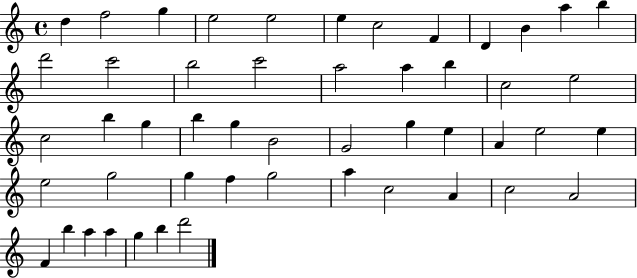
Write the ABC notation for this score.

X:1
T:
M:C
L:1/8
K:C
d2 f4 g2 | e4 e4 | e2 c4 F2 | D2 B2 a2 b2 |
d'4 c'4 | b4 c'4 | a4 a2 b2 | c4 e4 |
c4 b2 g2 | b2 g2 B4 | G4 g2 e2 | A2 e4 e2 |
e4 g4 | g2 f2 g4 | a2 c4 A2 | c4 A4 |
F2 b2 a2 a2 | g2 b2 d'4 |]